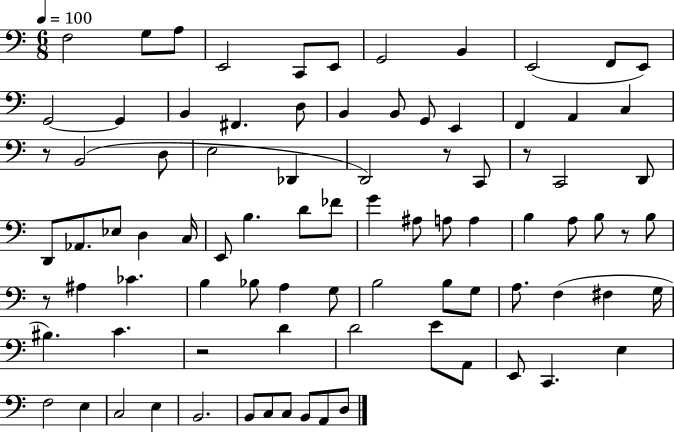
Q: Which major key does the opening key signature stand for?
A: C major